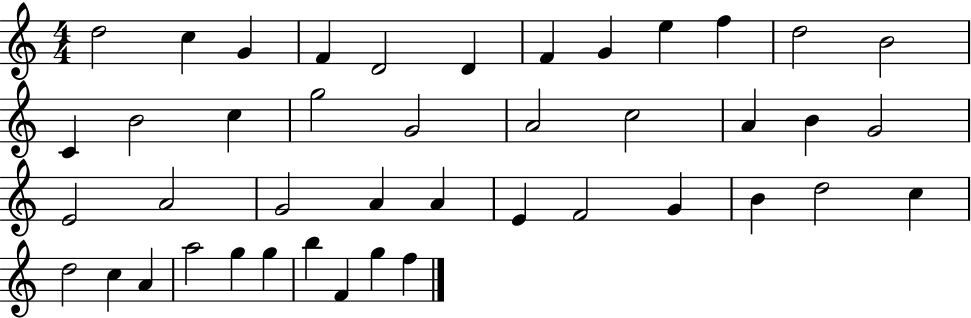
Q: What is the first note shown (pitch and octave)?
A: D5